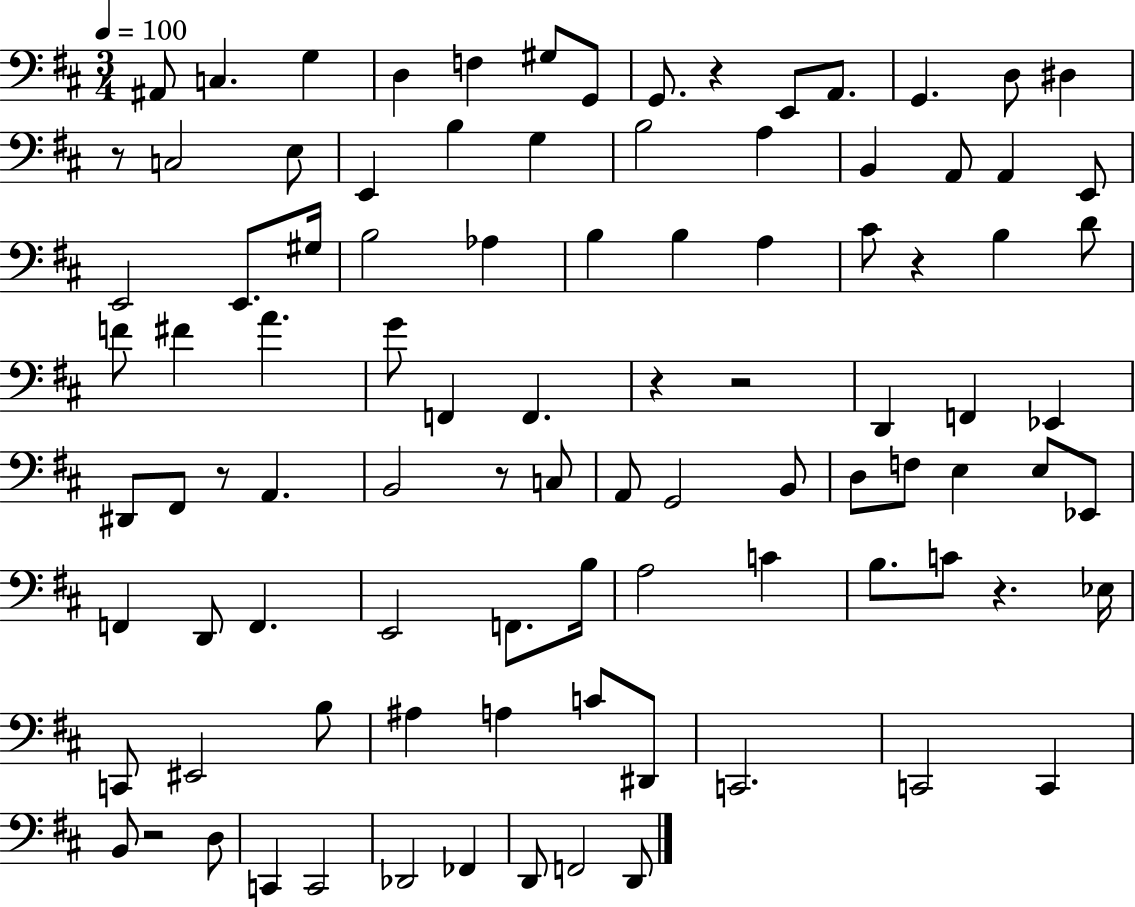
X:1
T:
M:3/4
L:1/8
Q:1/4=100
K:D clef=bass
^A,, =C,3 G,2 | D,2 =F,2 ^G, =G,, | G,,3/2 z2 E,, A,,3/2 | G,,3 D, ^D,2 |
z =C,4 E, | E,,2 B,2 G,2 | B,4 A,2 | B,,2 A,, A,,2 E,, |
E,,4 E,,3/2 ^G,/2 | B,4 _A,2 | B,2 B,2 A,2 | C z2 B,2 D |
=F ^F2 A3 | G =F,,2 =F,,3 | z2 z4 | D,,2 =F,,2 _E,,2 |
^D,, F,, z A,,3 | B,,4 z =C, | A,, G,,4 B,, | D, =F, E,2 E, _E,, |
=F,,2 D,, =F,,3 | E,,4 =F,,3/2 B,/2 | A,4 =C2 | B,3/2 =C z3 _E,/2 |
=C,, ^E,,4 B, | ^A,2 =A,2 =C ^D,, | =C,,6 | =C,,4 =C,,2 |
B,, z4 D, | =C,,2 =C,,4 | _D,,4 _F,,2 | D,, =F,,4 D,, |]